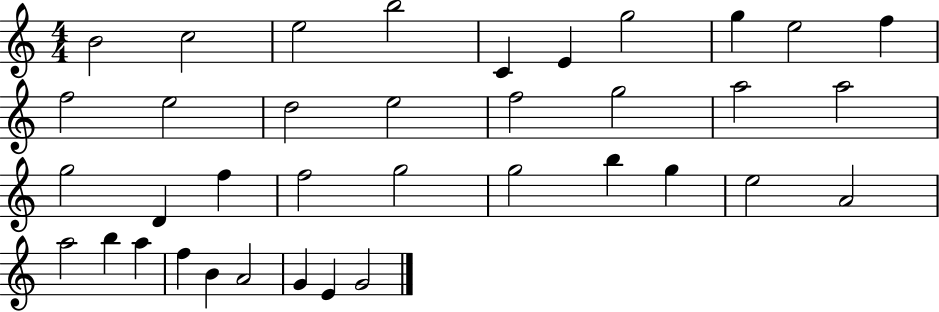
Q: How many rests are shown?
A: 0